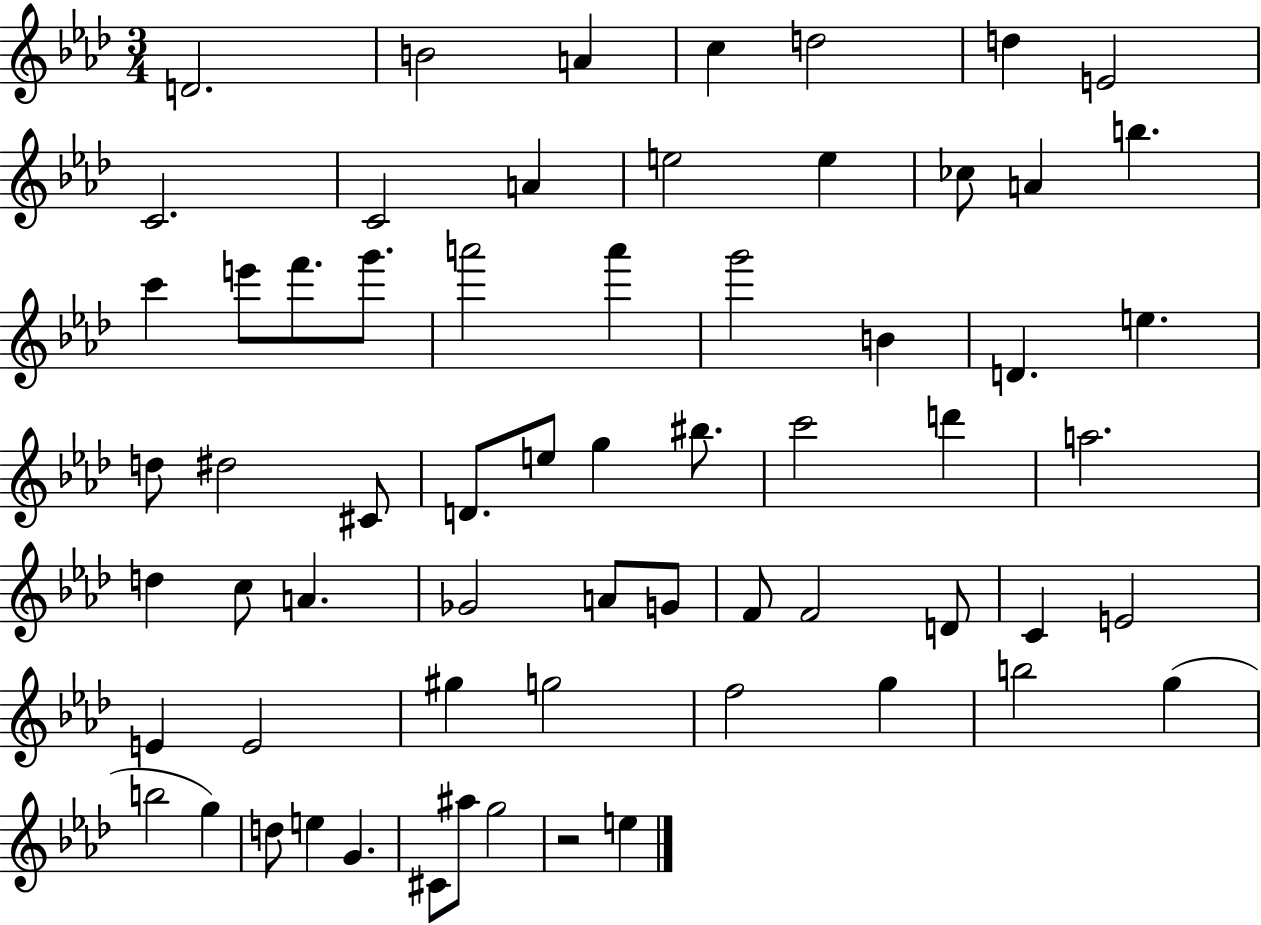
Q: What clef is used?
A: treble